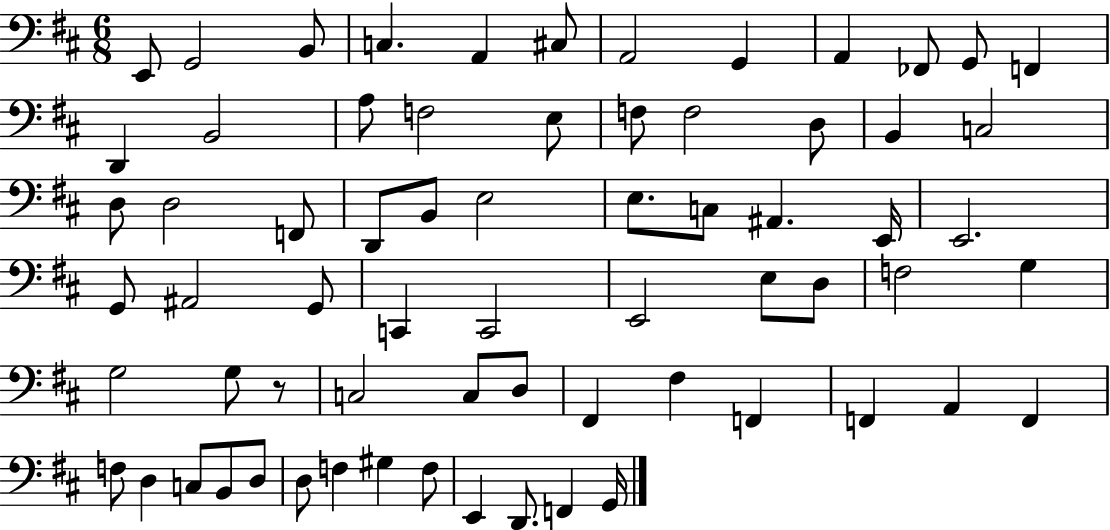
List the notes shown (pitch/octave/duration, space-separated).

E2/e G2/h B2/e C3/q. A2/q C#3/e A2/h G2/q A2/q Fb2/e G2/e F2/q D2/q B2/h A3/e F3/h E3/e F3/e F3/h D3/e B2/q C3/h D3/e D3/h F2/e D2/e B2/e E3/h E3/e. C3/e A#2/q. E2/s E2/h. G2/e A#2/h G2/e C2/q C2/h E2/h E3/e D3/e F3/h G3/q G3/h G3/e R/e C3/h C3/e D3/e F#2/q F#3/q F2/q F2/q A2/q F2/q F3/e D3/q C3/e B2/e D3/e D3/e F3/q G#3/q F3/e E2/q D2/e. F2/q G2/s